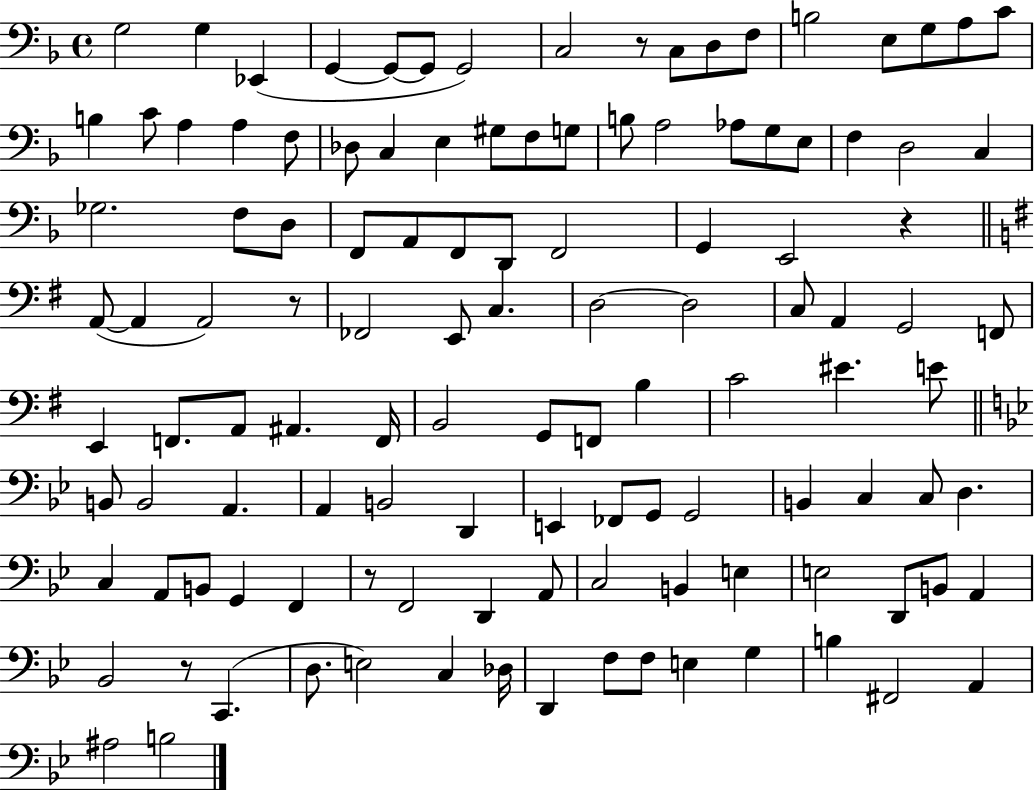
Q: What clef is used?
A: bass